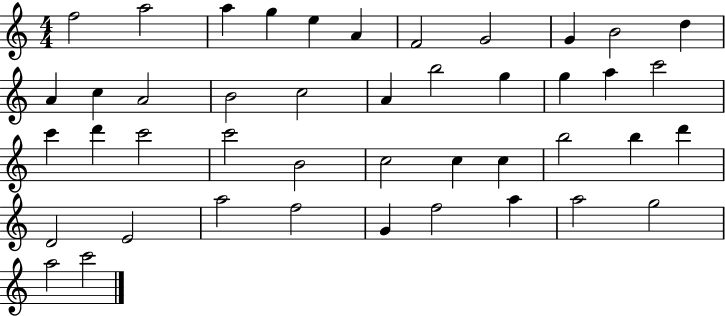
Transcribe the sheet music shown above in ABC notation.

X:1
T:
M:4/4
L:1/8
K:C
f4 a4 | a2 g2 e2 A2 | F4 G4 | G2 B4 d2 |
A2 c2 A4 | B4 c4 | A2 b4 g2 | g2 a2 c'4 |
c'2 d'2 c'4 | c'4 B4 | c4 c2 c2 | b4 b2 d'2 |
D4 E4 | a4 f4 | G2 f4 a2 | a4 g4 |
a4 c'4 |]